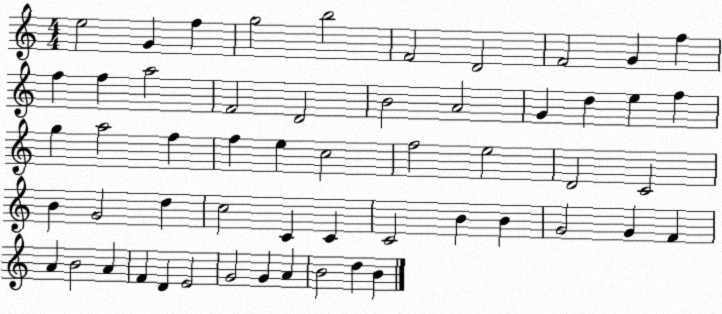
X:1
T:
M:4/4
L:1/8
K:C
e4 G2 f2 | g4 b4 | F4 D4 | F4 G2 f2 |
f2 f2 a4 | F4 D4 | B4 A4 | G2 d2 e2 f2 |
g2 a4 f2 | f2 e2 c4 | f4 e4 | D4 C4 |
B2 G4 d2 | c4 C2 C2 | C4 B2 B2 | G4 G2 F2 |
A2 B4 A2 | F2 D2 E4 | G4 G2 A2 | B4 d2 B2 |]